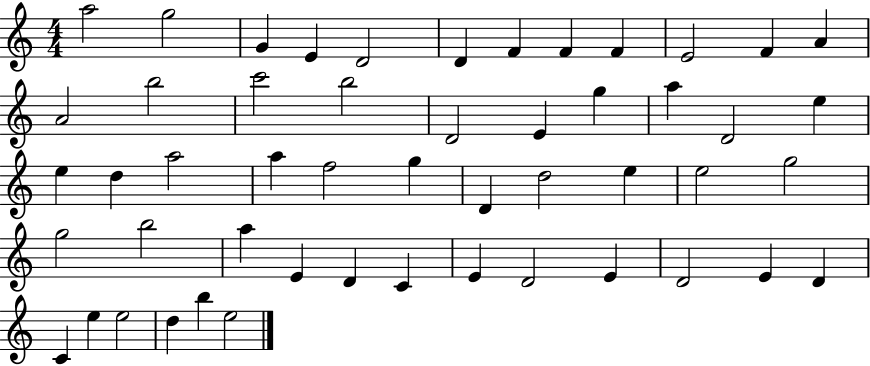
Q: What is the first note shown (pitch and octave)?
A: A5